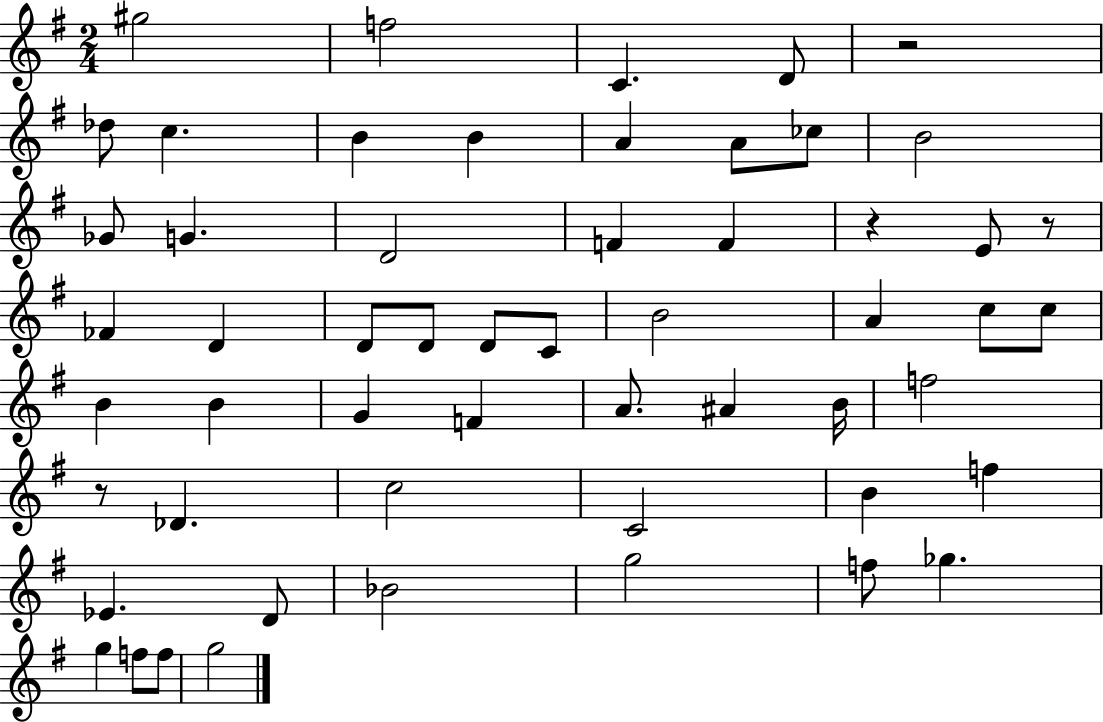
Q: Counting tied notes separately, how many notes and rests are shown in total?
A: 55